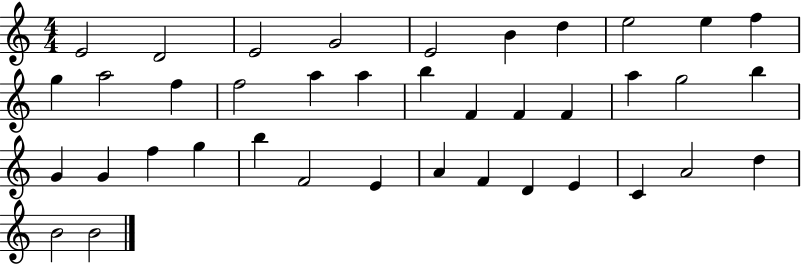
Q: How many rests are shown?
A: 0